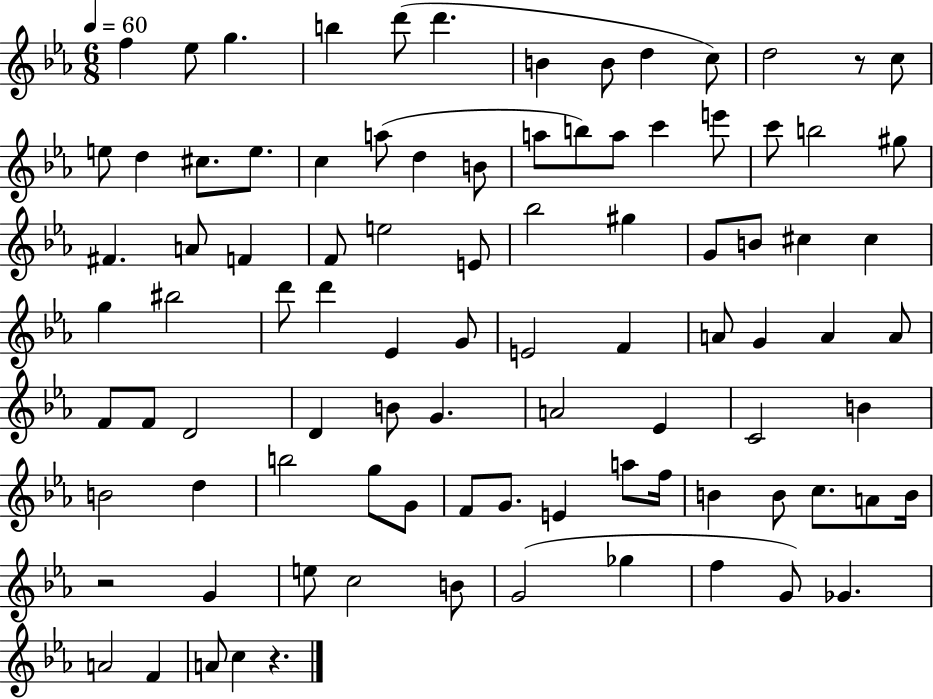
X:1
T:
M:6/8
L:1/8
Q:1/4=60
K:Eb
f2 e g3 | =b2 (d' d'3 | =B2 =B d2 c) | d4 z c |
=e d2 ^c3/2 =e3/2 | c2 (=a d2 =B | =a =b) =a c'2 =e' | c' =b4 ^g |
^F3 =A =F2 | F =e4 =E | b4 ^g2 | G =B ^c2 ^c2 |
g2 ^b4 | d' d'2 E2 G | =E4 F2 | =A G2 =A2 =A |
F F D4 | D2 =B G3 | =A4 E2 | C4 =B2 |
=B4 d2 | =b4 g G | F G3/2 =E2 =a f/2 | =B2 =B c3/2 =A =B/2 |
z4 G2 | =e c4 =B | (G4 _g2 | f2 G) _G3 |
=A4 F2 | =A c2 z3 |]